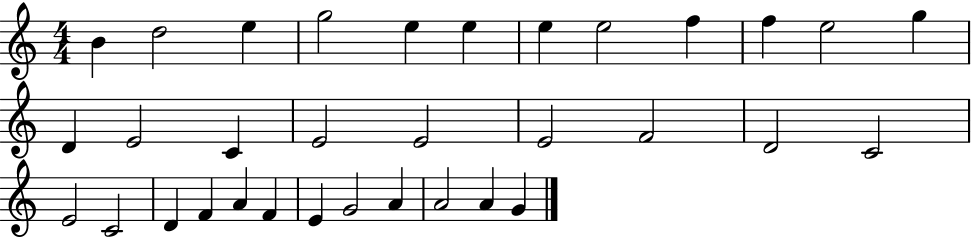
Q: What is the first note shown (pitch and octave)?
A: B4